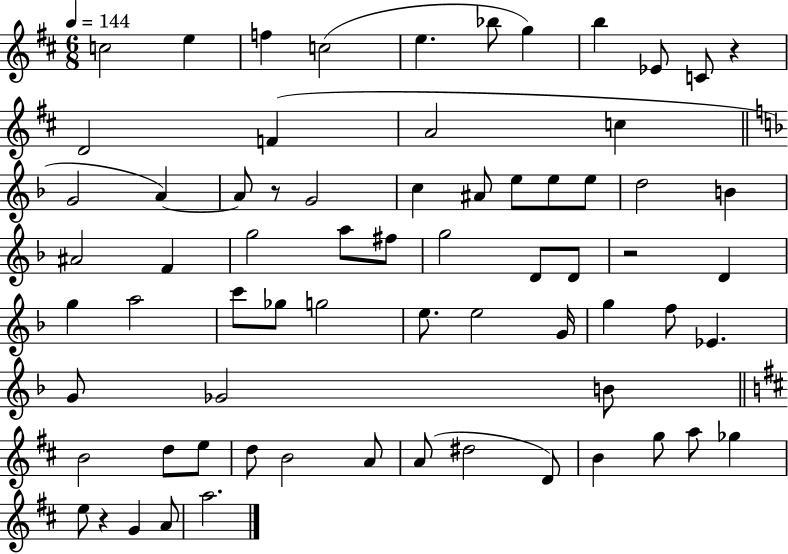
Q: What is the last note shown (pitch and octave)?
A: A5